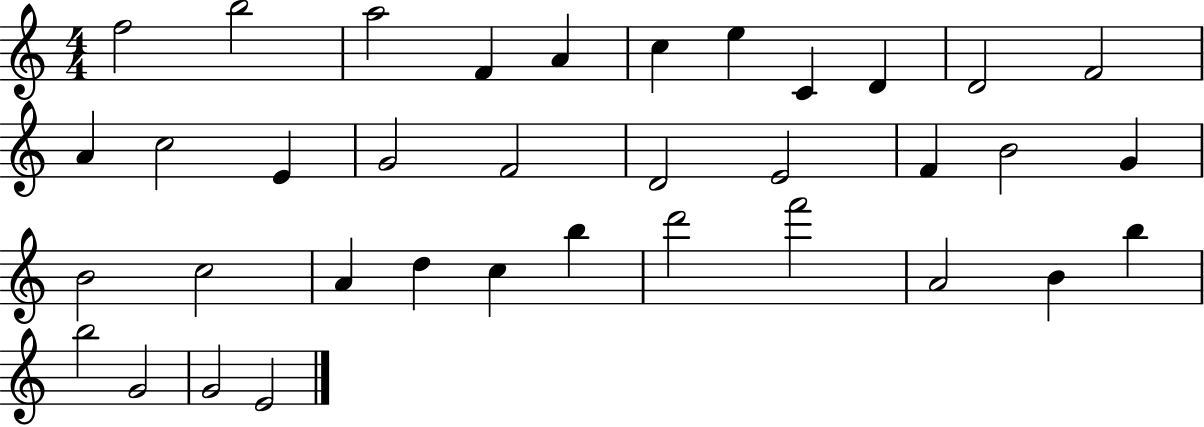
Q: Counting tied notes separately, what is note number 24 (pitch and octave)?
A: A4